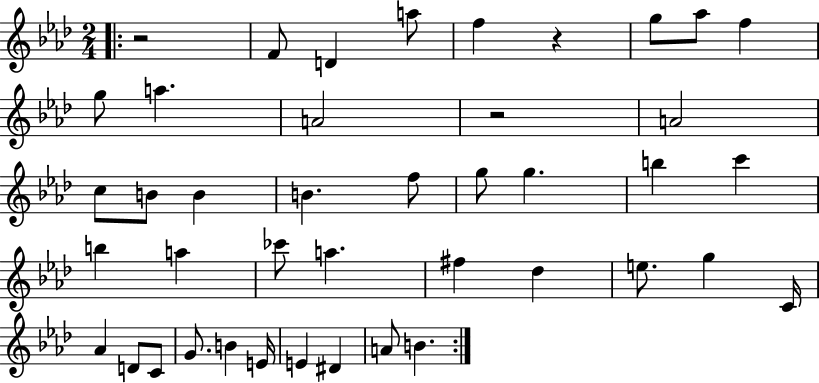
{
  \clef treble
  \numericTimeSignature
  \time 2/4
  \key aes \major
  \repeat volta 2 { \bar ".|:" r2 | f'8 d'4 a''8 | f''4 r4 | g''8 aes''8 f''4 | \break g''8 a''4. | a'2 | r2 | a'2 | \break c''8 b'8 b'4 | b'4. f''8 | g''8 g''4. | b''4 c'''4 | \break b''4 a''4 | ces'''8 a''4. | fis''4 des''4 | e''8. g''4 c'16 | \break aes'4 d'8 c'8 | g'8. b'4 e'16 | e'4 dis'4 | a'8 b'4. | \break }
}